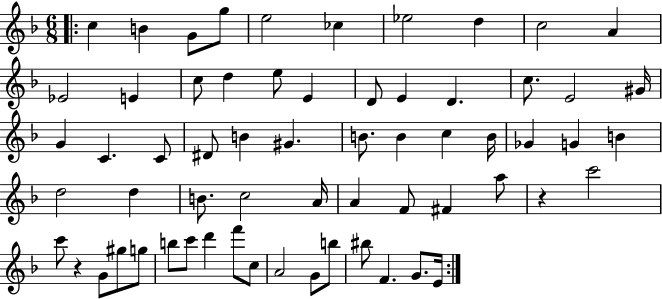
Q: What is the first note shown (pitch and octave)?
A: C5